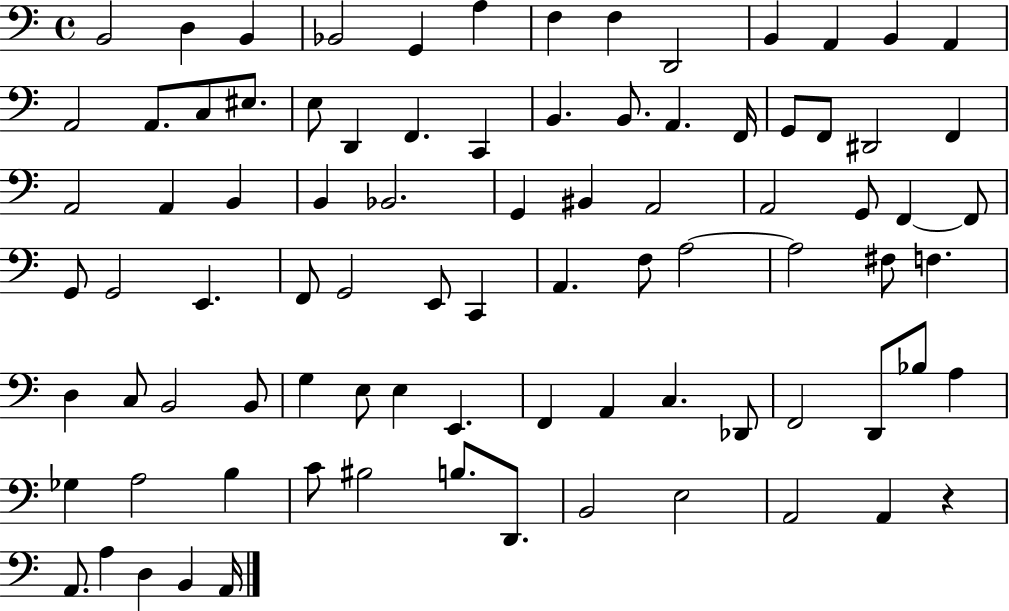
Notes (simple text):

B2/h D3/q B2/q Bb2/h G2/q A3/q F3/q F3/q D2/h B2/q A2/q B2/q A2/q A2/h A2/e. C3/e E#3/e. E3/e D2/q F2/q. C2/q B2/q. B2/e. A2/q. F2/s G2/e F2/e D#2/h F2/q A2/h A2/q B2/q B2/q Bb2/h. G2/q B#2/q A2/h A2/h G2/e F2/q F2/e G2/e G2/h E2/q. F2/e G2/h E2/e C2/q A2/q. F3/e A3/h A3/h F#3/e F3/q. D3/q C3/e B2/h B2/e G3/q E3/e E3/q E2/q. F2/q A2/q C3/q. Db2/e F2/h D2/e Bb3/e A3/q Gb3/q A3/h B3/q C4/e B#3/h B3/e. D2/e. B2/h E3/h A2/h A2/q R/q A2/e. A3/q D3/q B2/q A2/s